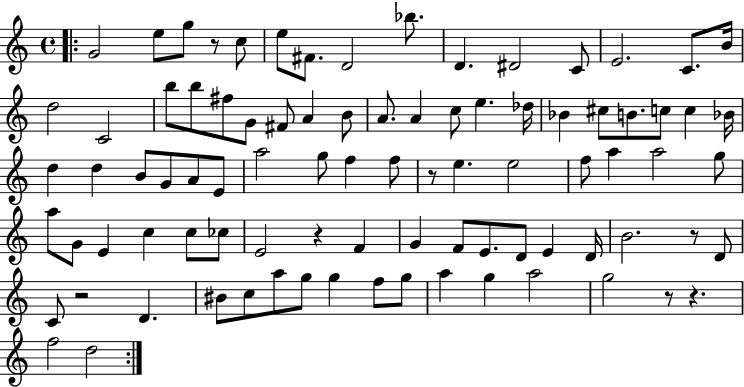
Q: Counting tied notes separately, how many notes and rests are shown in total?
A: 88